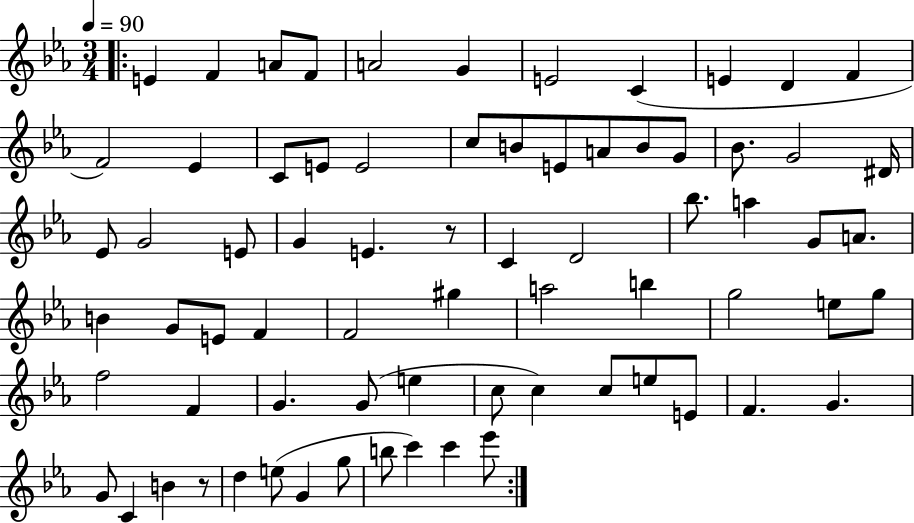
E4/q F4/q A4/e F4/e A4/h G4/q E4/h C4/q E4/q D4/q F4/q F4/h Eb4/q C4/e E4/e E4/h C5/e B4/e E4/e A4/e B4/e G4/e Bb4/e. G4/h D#4/s Eb4/e G4/h E4/e G4/q E4/q. R/e C4/q D4/h Bb5/e. A5/q G4/e A4/e. B4/q G4/e E4/e F4/q F4/h G#5/q A5/h B5/q G5/h E5/e G5/e F5/h F4/q G4/q. G4/e E5/q C5/e C5/q C5/e E5/e E4/e F4/q. G4/q. G4/e C4/q B4/q R/e D5/q E5/e G4/q G5/e B5/e C6/q C6/q Eb6/e